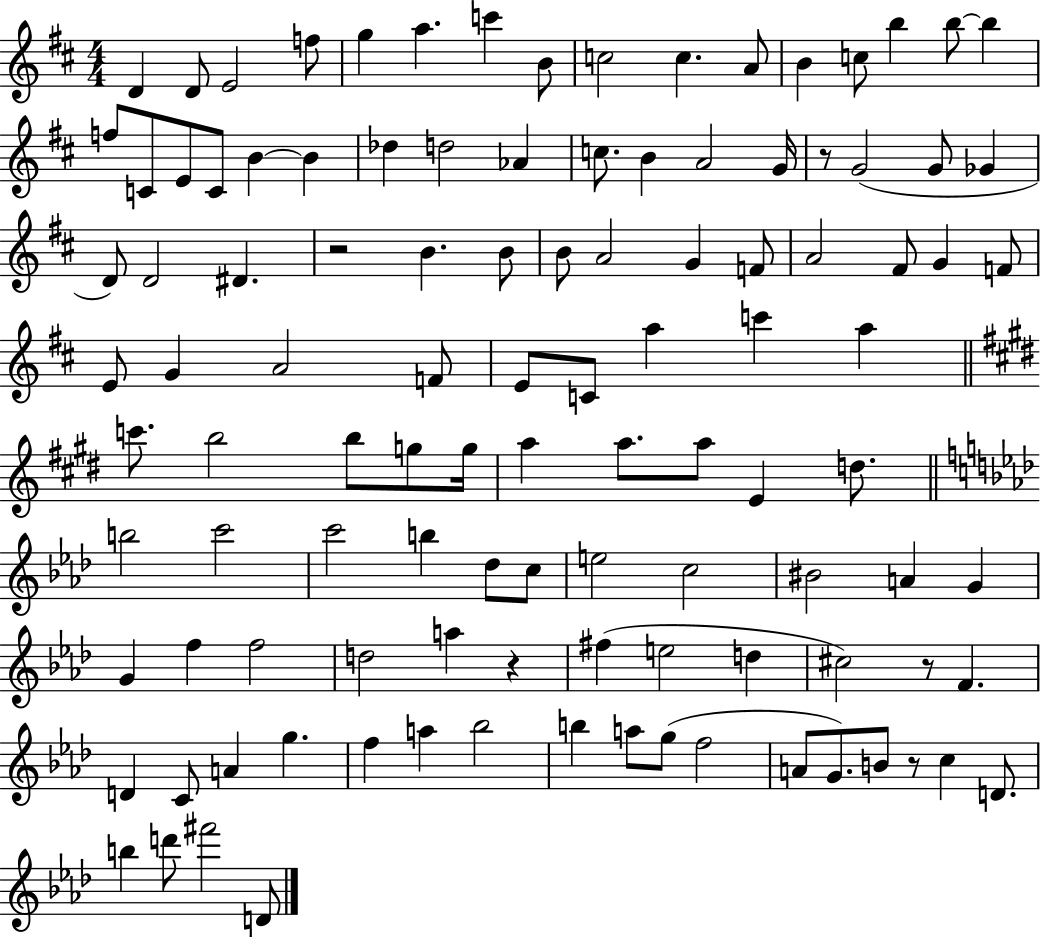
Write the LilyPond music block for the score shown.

{
  \clef treble
  \numericTimeSignature
  \time 4/4
  \key d \major
  d'4 d'8 e'2 f''8 | g''4 a''4. c'''4 b'8 | c''2 c''4. a'8 | b'4 c''8 b''4 b''8~ b''4 | \break f''8 c'8 e'8 c'8 b'4~ b'4 | des''4 d''2 aes'4 | c''8. b'4 a'2 g'16 | r8 g'2( g'8 ges'4 | \break d'8) d'2 dis'4. | r2 b'4. b'8 | b'8 a'2 g'4 f'8 | a'2 fis'8 g'4 f'8 | \break e'8 g'4 a'2 f'8 | e'8 c'8 a''4 c'''4 a''4 | \bar "||" \break \key e \major c'''8. b''2 b''8 g''8 g''16 | a''4 a''8. a''8 e'4 d''8. | \bar "||" \break \key f \minor b''2 c'''2 | c'''2 b''4 des''8 c''8 | e''2 c''2 | bis'2 a'4 g'4 | \break g'4 f''4 f''2 | d''2 a''4 r4 | fis''4( e''2 d''4 | cis''2) r8 f'4. | \break d'4 c'8 a'4 g''4. | f''4 a''4 bes''2 | b''4 a''8 g''8( f''2 | a'8 g'8.) b'8 r8 c''4 d'8. | \break b''4 d'''8 fis'''2 d'8 | \bar "|."
}